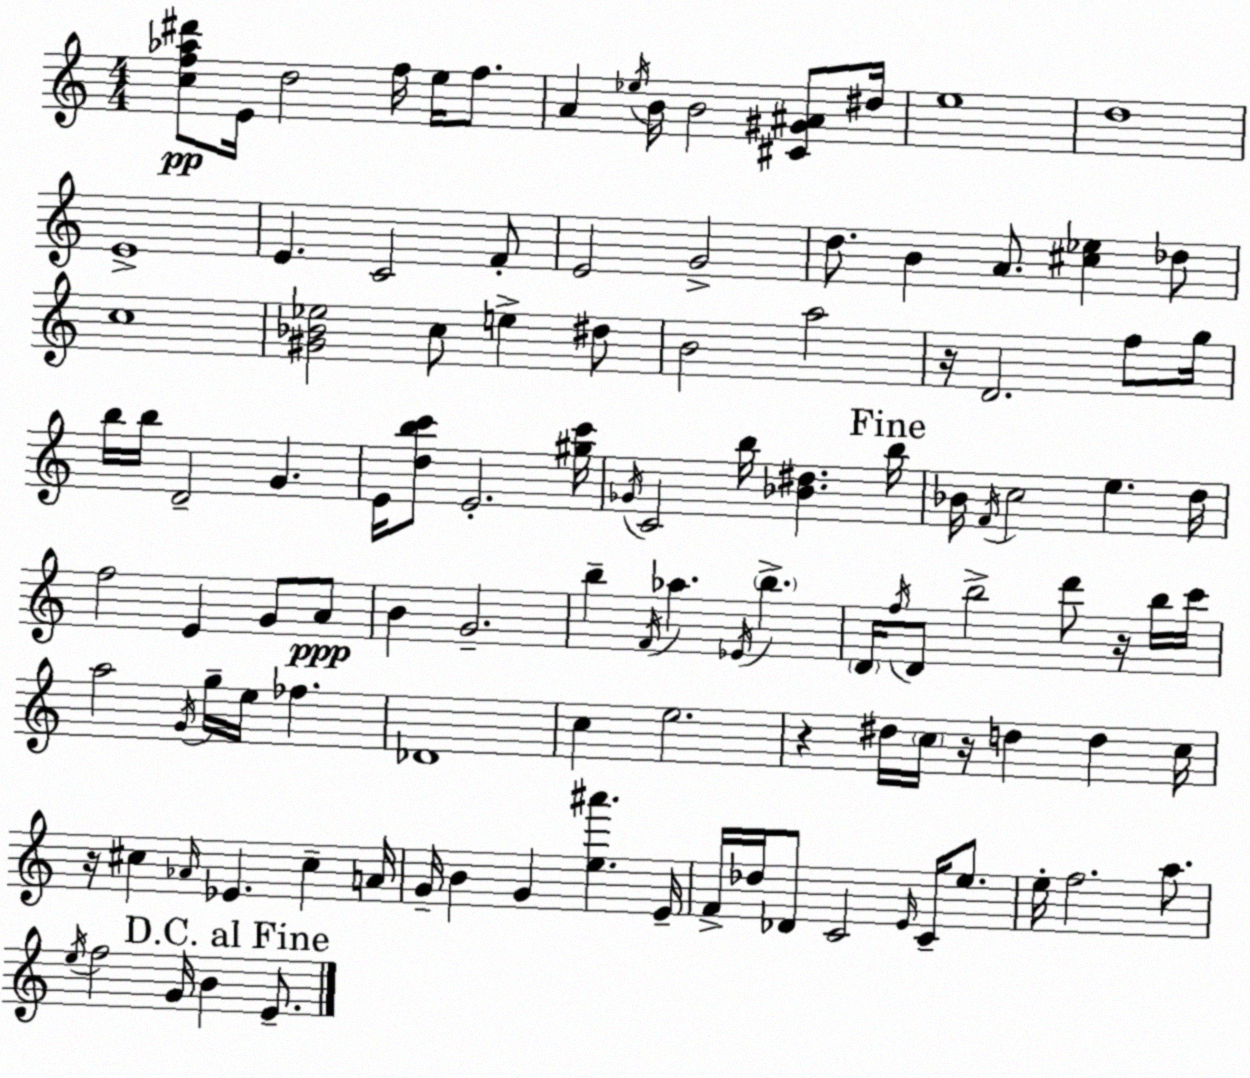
X:1
T:
M:4/4
L:1/8
K:Am
!pp![cf_a^d'] E/2 =d4 f/2 e/2 f3/2 | A2 {/_e/2} B/2 B4 [^C^G^A] ^d/2 | e8 | d8 |
!accent!E8 | E3 C4 .F | E4 !accent!G4 | d3/2 B2 A3/2 [^c_e]2 _d |
c8 | [^G_B_e]4 c !accent!=e2 ^d | B4 a4 | z/2 D6 f g/2 |
b/2 b/2 !tenuto!D4 G3 | E/2 [dbc'] .E6 [^gc']/2 | {/_G/2} C4 b/2 [_B^d]3 =b/2 "^Fine"| _B/2 {/F/2} c4 e3 d/2 |
f4 E2 G !ppp!A | B2 !tenuto!G6 | !tenuto!b2 {/F/2} _a3 {/_E/2} !accent!b3 | D/2 {/f/2} D !accent!b4 d' z/2 b/2 c'/2 |
a4 {/G/2} !tenuto!g/2 e/2 _f3 | _D8 | c2 e6 | z2 ^d/2 c/2 z/2 =d2 =d2 c/2 |
z/2 ^c2 {_A/2} _E3 !tenuto!^c2 =A/2 | !tenuto!G/2 B2 G2 [e^a']3 !tenuto!E/2 | !accent!F/2 _d/2 _D C4 {E/2} !tenuto!C/2 e3/2 | .e/2 f6 a3/2 |
{/e/2} f4 G/2 B2 !tenuto!E3/2 "^D.C. al Fine"|]